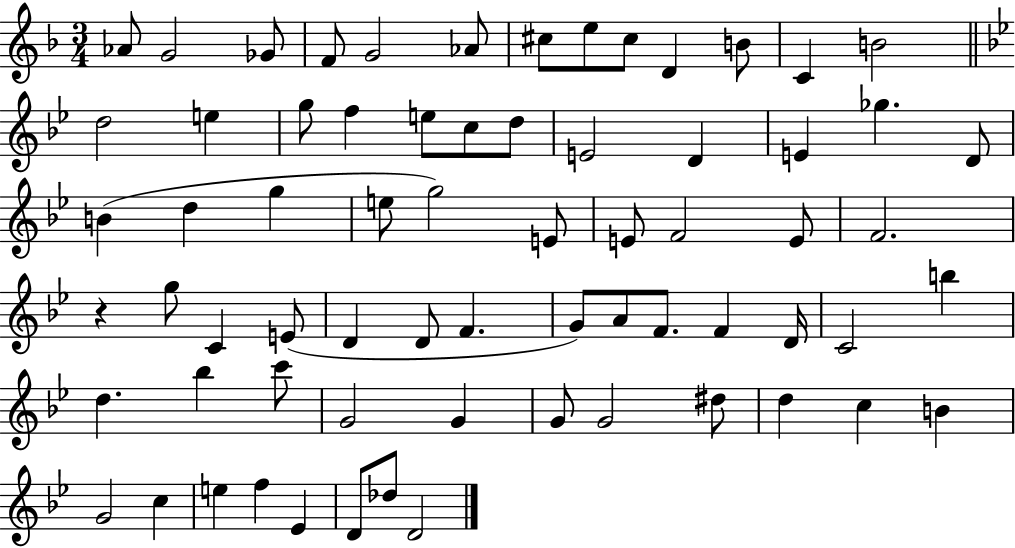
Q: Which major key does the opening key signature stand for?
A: F major